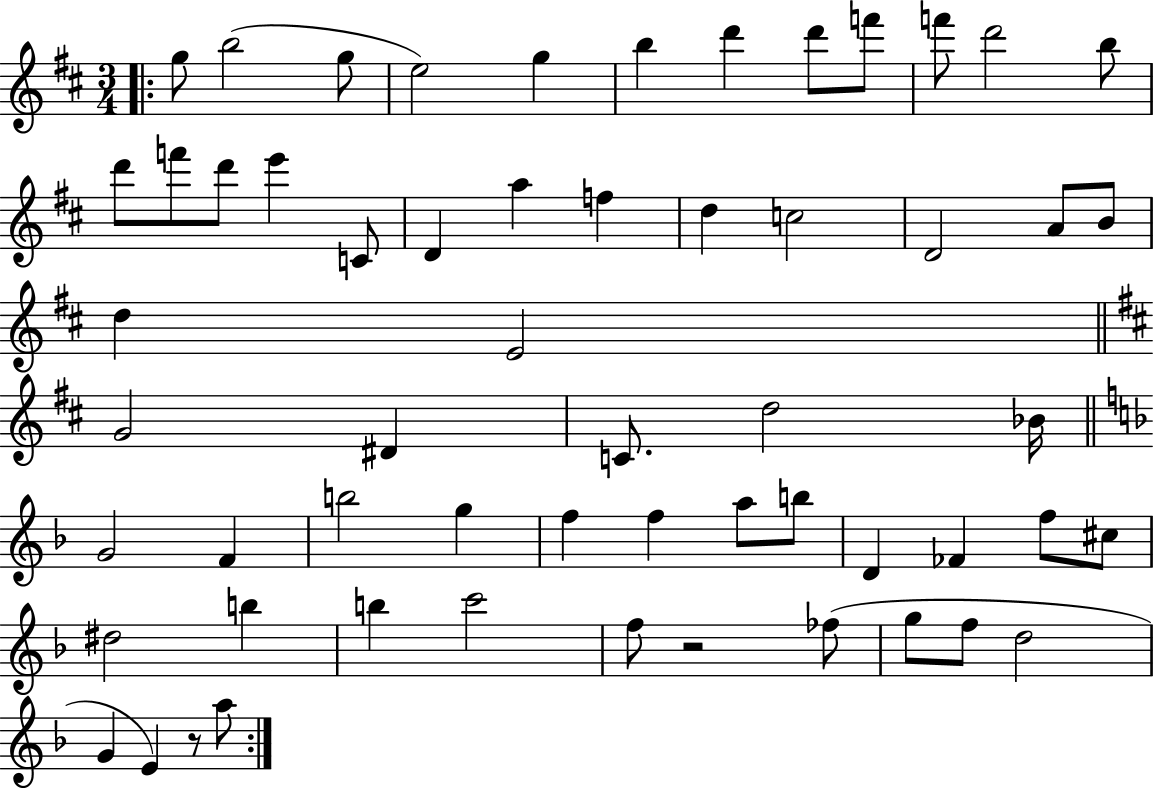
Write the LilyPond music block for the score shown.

{
  \clef treble
  \numericTimeSignature
  \time 3/4
  \key d \major
  \repeat volta 2 { \bar ".|:" g''8 b''2( g''8 | e''2) g''4 | b''4 d'''4 d'''8 f'''8 | f'''8 d'''2 b''8 | \break d'''8 f'''8 d'''8 e'''4 c'8 | d'4 a''4 f''4 | d''4 c''2 | d'2 a'8 b'8 | \break d''4 e'2 | \bar "||" \break \key d \major g'2 dis'4 | c'8. d''2 bes'16 | \bar "||" \break \key f \major g'2 f'4 | b''2 g''4 | f''4 f''4 a''8 b''8 | d'4 fes'4 f''8 cis''8 | \break dis''2 b''4 | b''4 c'''2 | f''8 r2 fes''8( | g''8 f''8 d''2 | \break g'4 e'4) r8 a''8 | }
}